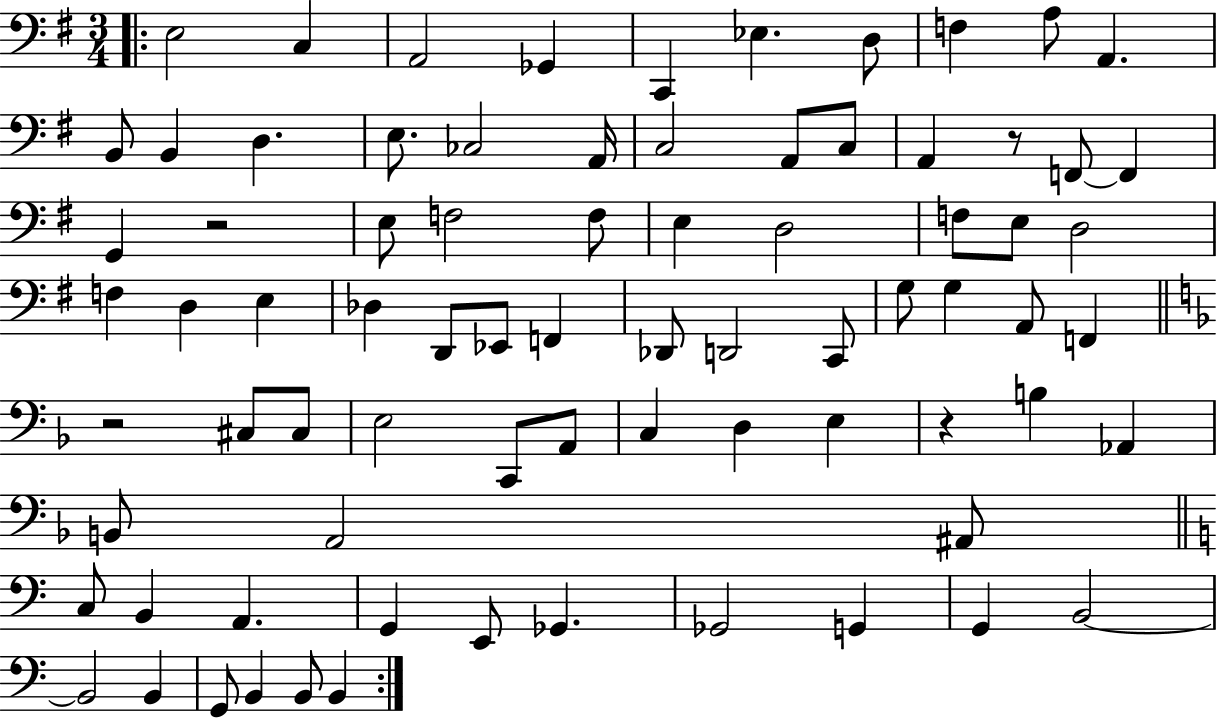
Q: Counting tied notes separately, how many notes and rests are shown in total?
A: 78